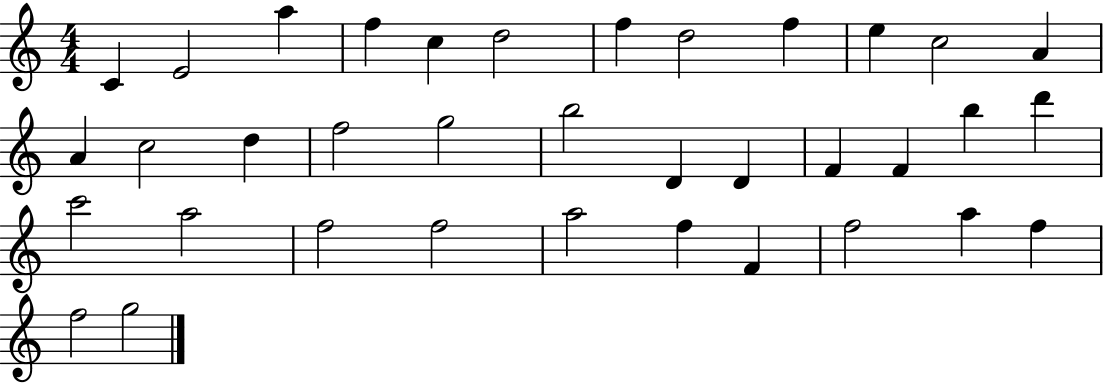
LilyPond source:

{
  \clef treble
  \numericTimeSignature
  \time 4/4
  \key c \major
  c'4 e'2 a''4 | f''4 c''4 d''2 | f''4 d''2 f''4 | e''4 c''2 a'4 | \break a'4 c''2 d''4 | f''2 g''2 | b''2 d'4 d'4 | f'4 f'4 b''4 d'''4 | \break c'''2 a''2 | f''2 f''2 | a''2 f''4 f'4 | f''2 a''4 f''4 | \break f''2 g''2 | \bar "|."
}